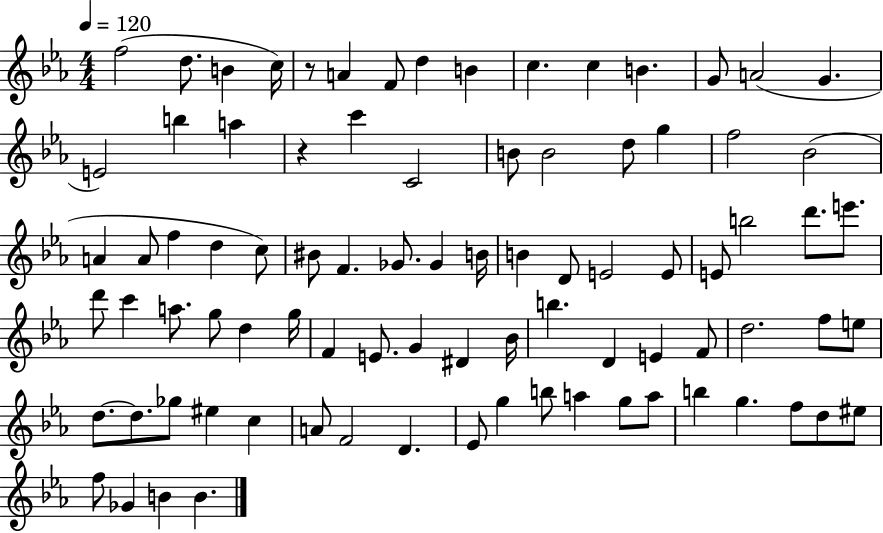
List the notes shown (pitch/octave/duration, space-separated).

F5/h D5/e. B4/q C5/s R/e A4/q F4/e D5/q B4/q C5/q. C5/q B4/q. G4/e A4/h G4/q. E4/h B5/q A5/q R/q C6/q C4/h B4/e B4/h D5/e G5/q F5/h Bb4/h A4/q A4/e F5/q D5/q C5/e B#4/e F4/q. Gb4/e. Gb4/q B4/s B4/q D4/e E4/h E4/e E4/e B5/h D6/e. E6/e. D6/e C6/q A5/e. G5/e D5/q G5/s F4/q E4/e. G4/q D#4/q Bb4/s B5/q. D4/q E4/q F4/e D5/h. F5/e E5/e D5/e. D5/e. Gb5/e E#5/q C5/q A4/e F4/h D4/q. Eb4/e G5/q B5/e A5/q G5/e A5/e B5/q G5/q. F5/e D5/e E#5/e F5/e Gb4/q B4/q B4/q.